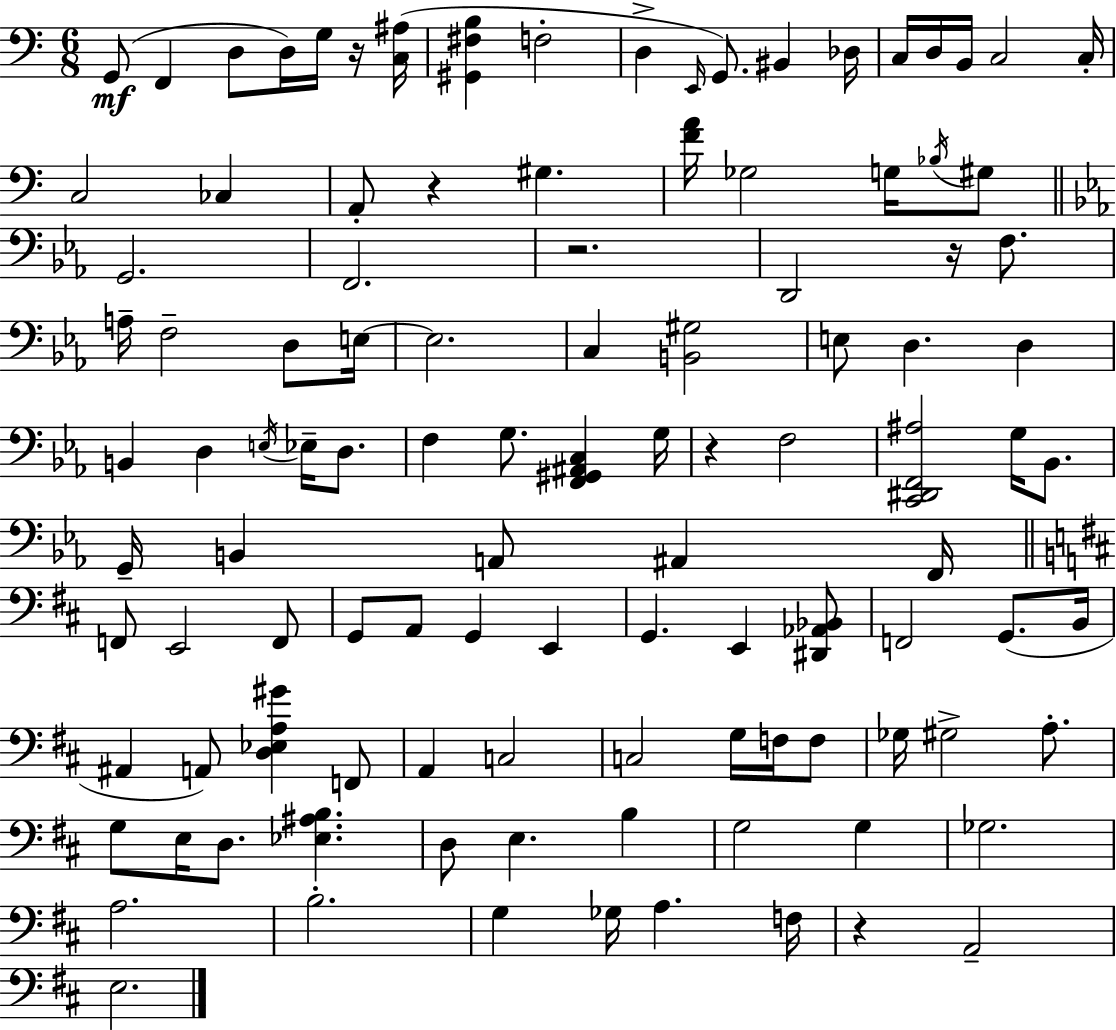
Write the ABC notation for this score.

X:1
T:
M:6/8
L:1/8
K:Am clef=bass
(!mf!G,, F,,2 D, D,/2) G,/2 z/2 ([C,^A,]/2 | [^G,,^F,B,]2 .=F,4 | !accent!D,2 {E,,/2} G,,3/2) ^B,,2 _D,/2 | C,/2 D,/2 B,,/2 C,4 .C,/2 |
C,4 _C,2 | .A,, z2 ^G,3 | [FA]/2 _G,4 =G,/2 {/_B,/2} ^G, ||
K:Eb clef=bass
G,,6 | F,,6 | z6 | D,,4 z/2 F,3/2 |
!tenuto!=A,/2 !tenuto!F,4 D, =E,/2- | =E,6 | C,2 [=B,,^G,]4 | =E, D,3 D,2 |
=B,,2 D,2 {/=E,/2} !tenuto!_E,/2 D,3/2 | F,2 G,3/2 [F,,^G,,^A,,C,]2 =G,/2 | z2 F,4 | [C,,^D,,F,,^A,]4 G,/2 B,,3/2 |
!tenuto!G,,/2 =B,,2 =A,, ^A,,2 F,,/2 ||
K:D clef=bass
=F,, E,,4 =F,, | G,, A,, G,,2 E,,2 | G,,3 E,,2 [^D,,_A,,_B,,] | =F,,4 (G,,3/2 B,,/2 |
^A,,2 =A,,) [D,_E,=A,^G]2 =F,, | A,,2 =C,4 | =C,4 G,/2 =F,/2 =F, | _G,/2 !accent!^G,4 .A,3/2 |
G, E,/2 D,3/2 [_E,^A,B,]3 | D, E,3 B,2 | G,4 G,2 | _G,6 |
A,6 | .B,6 | G,2 _G,/2 A,3 =F,/2 | z2 !tenuto!A,,4 |
E,6 |]